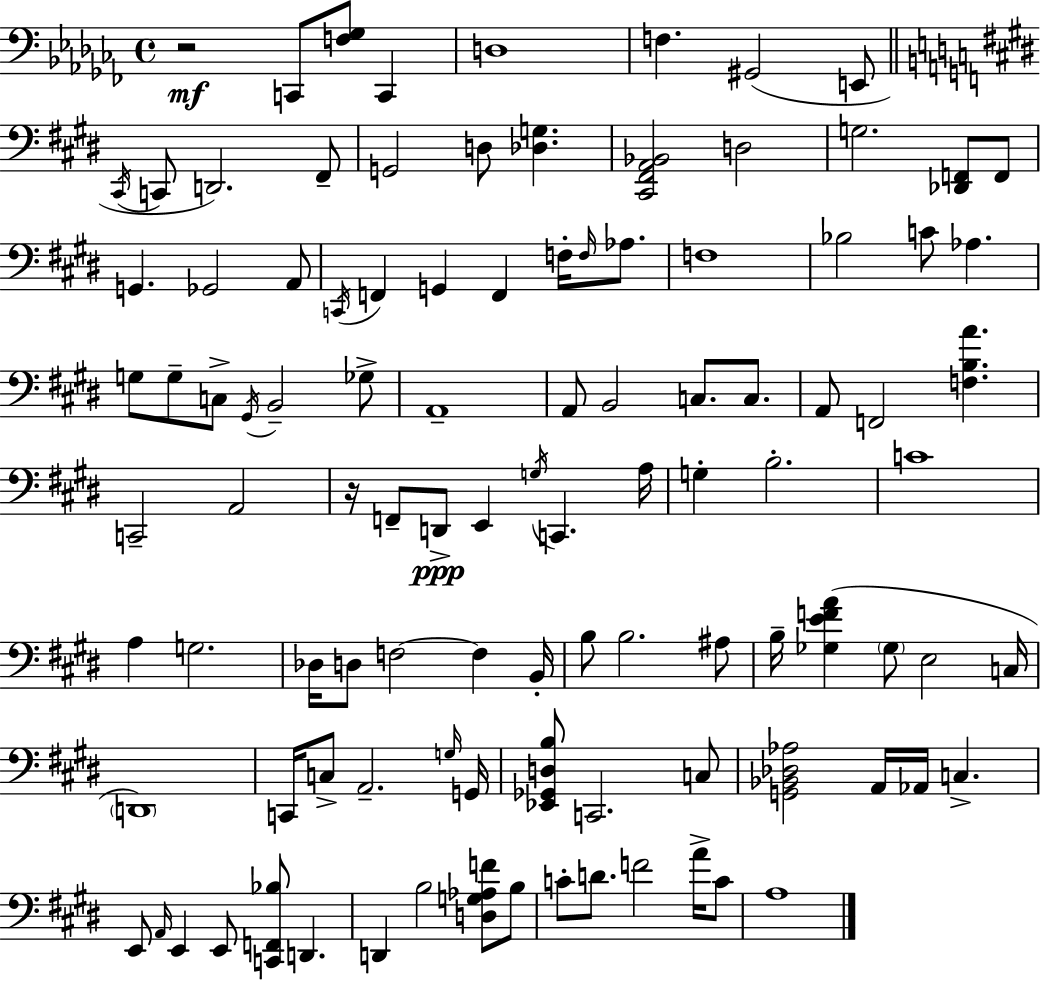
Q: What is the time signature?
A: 4/4